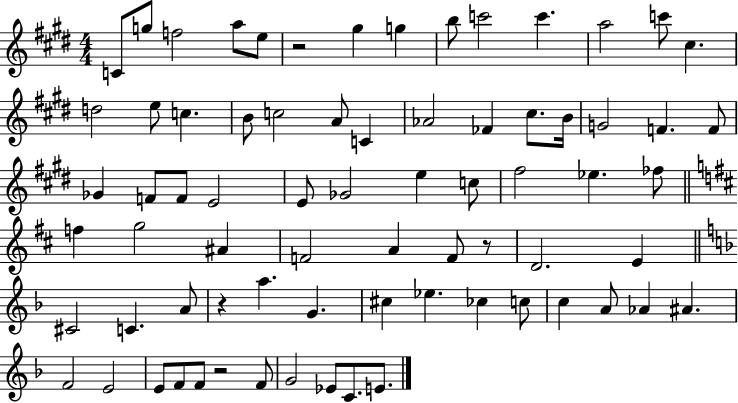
{
  \clef treble
  \numericTimeSignature
  \time 4/4
  \key e \major
  c'8 g''8 f''2 a''8 e''8 | r2 gis''4 g''4 | b''8 c'''2 c'''4. | a''2 c'''8 cis''4. | \break d''2 e''8 c''4. | b'8 c''2 a'8 c'4 | aes'2 fes'4 cis''8. b'16 | g'2 f'4. f'8 | \break ges'4 f'8 f'8 e'2 | e'8 ges'2 e''4 c''8 | fis''2 ees''4. fes''8 | \bar "||" \break \key b \minor f''4 g''2 ais'4 | f'2 a'4 f'8 r8 | d'2. e'4 | \bar "||" \break \key f \major cis'2 c'4. a'8 | r4 a''4. g'4. | cis''4 ees''4. ces''4 c''8 | c''4 a'8 aes'4 ais'4. | \break f'2 e'2 | e'8 f'8 f'8 r2 f'8 | g'2 ees'8 c'8. e'8. | \bar "|."
}